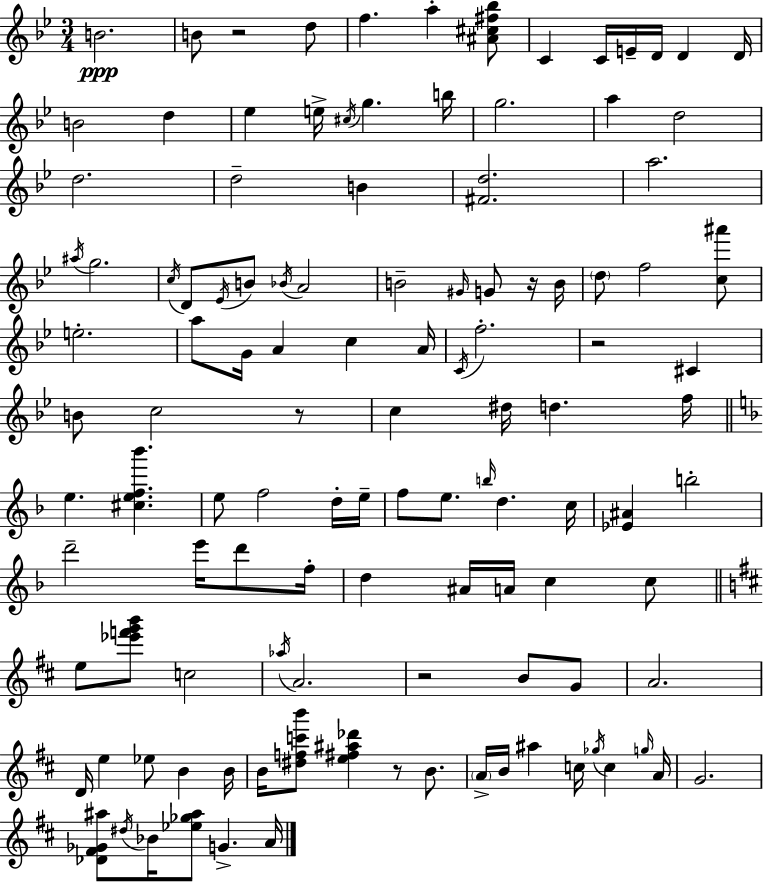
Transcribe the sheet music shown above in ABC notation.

X:1
T:
M:3/4
L:1/8
K:Bb
!ppp!=B6 | =B z4 d | f3 .a2 [^A^c^fb] | C2 C/2 !tenuto!=E/2 D/2 D2 D/2 |
=B4 d2 | e2 !accent!=e/2 {/^c/2} g3 =b/2 | g6 | a2 d4 |
d6 | !tenuto!d4 =B2 | [^Fd]6 | a6 |
{/^a/2} g6 | {/c/2} D {/E/2} =B {/_B/2} A4 | !tenuto!=B4 {^G/2} =G z/2 =B/2 | d f4 [c^a'] |
.=e6 | a G/2 A2 c2 A/2 | {/C/2} .f6 | z4 ^C2 |
=B c4 z | c2 ^d/2 =d3 f/2 ||
K:F
e3 [^cefb']3 | e f4 .d/2 !tenuto!e/2 | f e3/2 {=b/2} d3 c/2 | [_E^A]2 .=b4 |
!tenuto!d'4 e'/2 d' .f/2 | d2 ^A/2 =A/2 c2 c ||
K:D
e [_e'=f'g'b'] =c4 | {/_a/2} =A6 | z4 B G | A6 |
D/2 e2 _e B2 B/2 | B/2 [^d=f=c'b'] [e^f^a_d']2 z B3/2 | !accent!A/2 B/2 ^a2 =c/2 {/_g/2} =c2 {=g/2} =A/2 | G6 |
[_DF_G^a] {/^d/2} _B/2 [_e_g^a] !accent!=G3 =A/2 |]